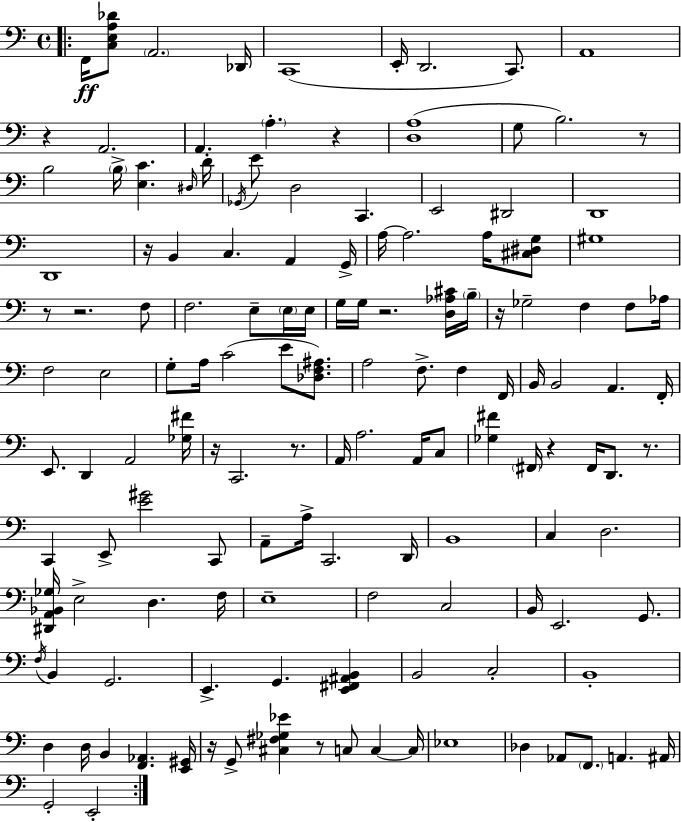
X:1
T:
M:C
L:1/8
K:Am clef=bass
|: !ff!F,,/2 [C,E,A,_D] A,,6 _D,,/2 | (C,,8 | .E,,/2 D,,6 C,,3/2) | A,,8 |
z2 A,,6 | A,,3 .A,3 z2 | ([D,A,]8 | G, B,6) z |
B,4 !accent!B,/2 [E,C]3 {^D,/2} .=D/2 | {/_G,,/2} E D,4 C,,3 | E,,4 ^D,,4 | D,,8 |
D,,8 | z/2 B,,2 C,3 A,,2 !accent!G,,/2 | A,/2- A,6 A,/2 [^C,^D,G,] | ^G,8 |
z z6 F, | F,6 !tenuto!E, E,/2 E,/2 | G,/2 G,/2 z6 [D,_A,^C]/2 !tenuto!B,/2 | z/2 !tenuto!_G,4 F,2 F, _A,/2 |
F,4 E,4 | .G, A,/2 (C4 E [_D,F,^A,]3/2) | A,4 !accent!F,3/2 F,2 F,,/2 | B,,/2 B,,4 A,,3 .F,,/2 |
E,,3/2 D,,2 A,,4 [_G,^F]/2 | z/2 C,,6 z3/2 | A,,/2 A,6 A,,/2 C, | [_G,^F]2 ^F,,/2 z2 ^F,,/2 D,,3/2 z3/2 |
C,,2 !accent!E,, [E^G]4 C,, | !tenuto!A,, !accent!A,/2 C,,6 D,,/2 | B,,8 | C,2 D,6 |
[^D,,A,,_B,,_G,]/2 !accent!E,4 =D,3 F,/2 | !tenuto!E,8 | F,4 C,4 | B,,/2 E,,6 G,,3/2 |
{/F,/2} B,,2 G,,6 | !accent!E,,3 G,,3 [E,,^F,,^A,,B,,]2 | B,,4 .C,4 | .B,,8 |
D,2 D,/2 B,,2 [F,,_A,,]3 [E,,^G,,]/2 | z/2 !accent!G,, [^C,^F,_G,_E]2 z =C, =C,2- =C,/2 | _E,8 | _D,2 _A,, F,,3/2 =A,,3 ^A,,/2 |
.G,,4 .E,,4 :|